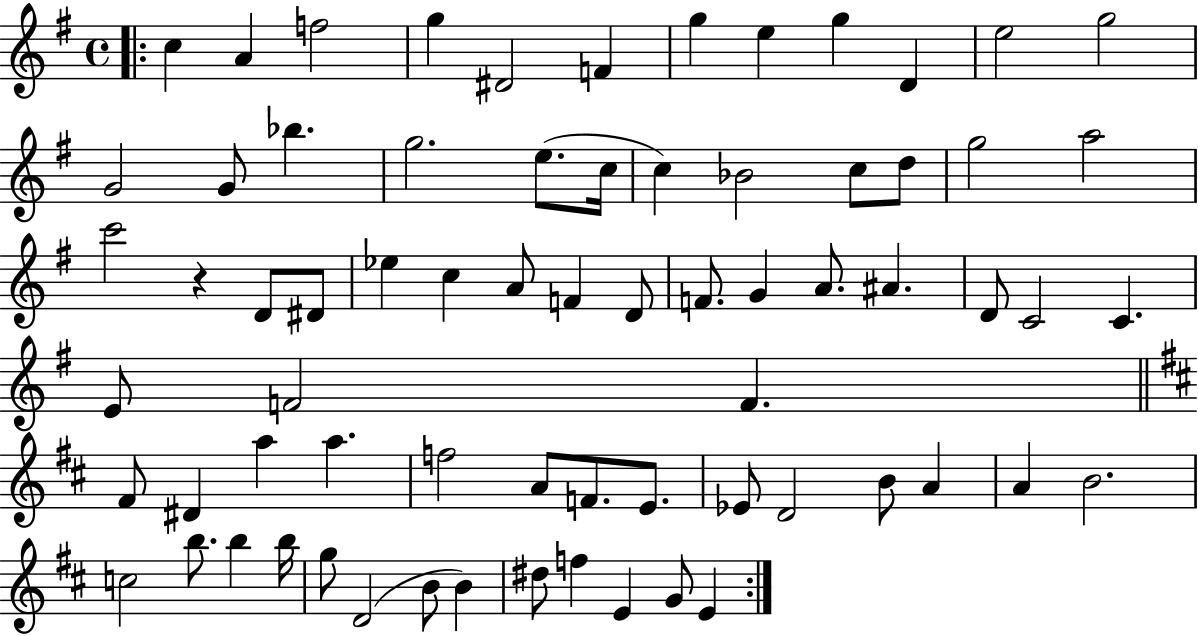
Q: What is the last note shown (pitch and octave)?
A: E4